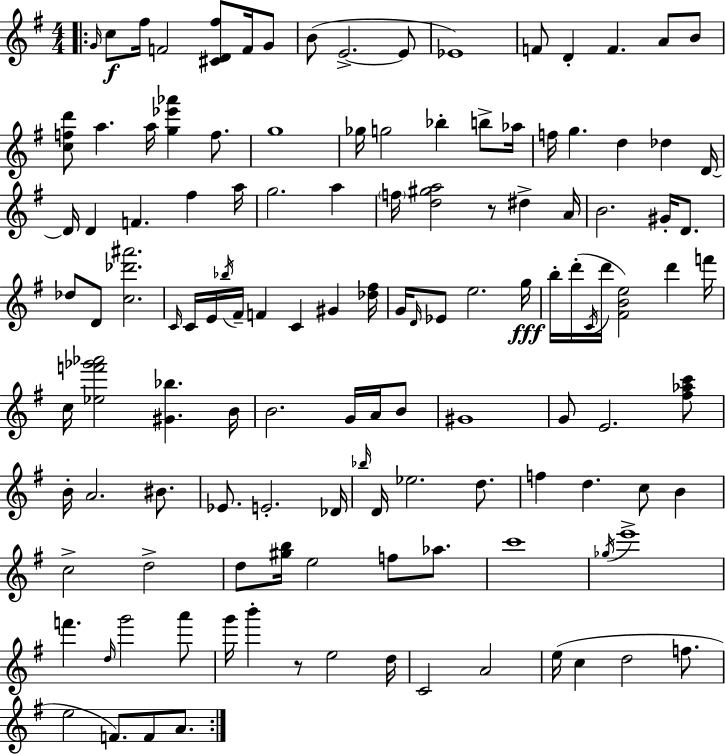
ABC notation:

X:1
T:
M:4/4
L:1/8
K:G
|: {G/2} !f!c f/2 =F4 [^CD^f] =F/2 G | (B !accent!E6- E | _E8) | =F .D2 =F3 A B |
[c=fd'] a3 a/2 [g_e'_a']2 =f3/2 | g8 | _g/2 =g4 ._b2 !accent!=b _a/2 | =f/2 g3 d2 _d2 =D/2- |
D/2 D2 =F3 ^f2 a/2 | g6 a2 | =f/2 [d^ga]4 z !accent!^d2 A/2 | B6 .^G/2 D3/2 |
_d =D [c_d'^a']6 | {C/2} C/2 E/2 {/_b/2} !tenuto!F/2 =F2 C2 ^G2 [_d^f]/2 | G/2 {D/2} _E =e6 !fff!g/2 | .b/2 (.d'/2 {/C/2} d'/2 [FBe]4) d'2 =f'/2 |
c/2 [_e=f'_g'_a']4 [^G_b]3 =B/2 | B6 G/2 A/2 B | ^G8 | G E6 [f_ac'] |
.B/2 A6 ^B3/2 | _E3/2 .=E6 _D/2 | {_b/2} D/2 _e6 d3/2 | =f2 d3 c B2 |
!accent!c4 !accent!d4 | d [^gb]/2 e4 =f _a3/2 | c'8 | {/_g/2} !accent!e'8 |
=f'3 {d/2} g'4 a' | g'/2 .b'2 z e4 d/2 | C4 A4 | (e/2 c2 d4 =f3/2 |
e4 =F3/2) =F A3/2 :|